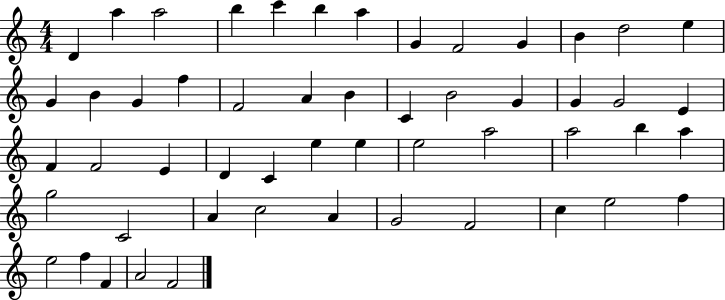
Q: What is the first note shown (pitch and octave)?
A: D4